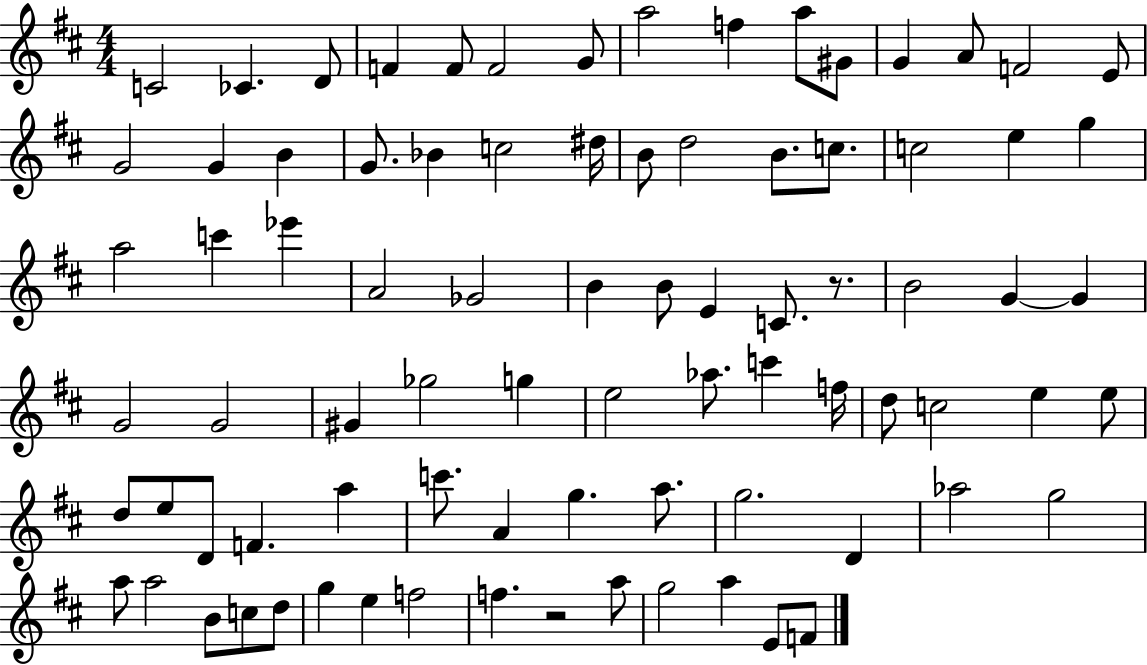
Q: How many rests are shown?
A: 2